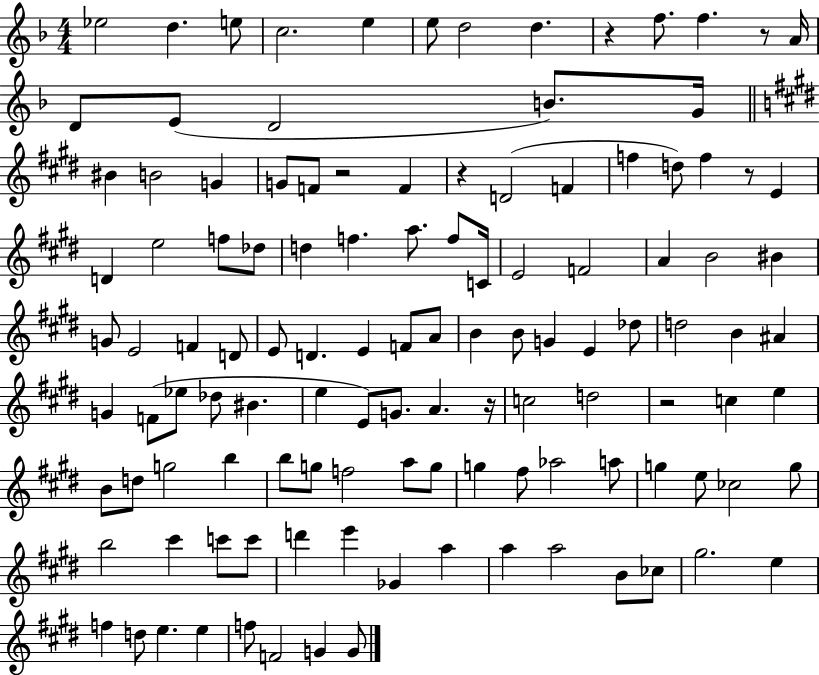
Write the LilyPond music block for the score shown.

{
  \clef treble
  \numericTimeSignature
  \time 4/4
  \key f \major
  ees''2 d''4. e''8 | c''2. e''4 | e''8 d''2 d''4. | r4 f''8. f''4. r8 a'16 | \break d'8 e'8( d'2 b'8.) g'16 | \bar "||" \break \key e \major bis'4 b'2 g'4 | g'8 f'8 r2 f'4 | r4 d'2( f'4 | f''4 d''8) f''4 r8 e'4 | \break d'4 e''2 f''8 des''8 | d''4 f''4. a''8. f''8 c'16 | e'2 f'2 | a'4 b'2 bis'4 | \break g'8 e'2 f'4 d'8 | e'8 d'4. e'4 f'8 a'8 | b'4 b'8 g'4 e'4 des''8 | d''2 b'4 ais'4 | \break g'4 f'8( ees''8 des''8 bis'4. | e''4 e'8) g'8. a'4. r16 | c''2 d''2 | r2 c''4 e''4 | \break b'8 d''8 g''2 b''4 | b''8 g''8 f''2 a''8 g''8 | g''4 fis''8 aes''2 a''8 | g''4 e''8 ces''2 g''8 | \break b''2 cis'''4 c'''8 c'''8 | d'''4 e'''4 ges'4 a''4 | a''4 a''2 b'8 ces''8 | gis''2. e''4 | \break f''4 d''8 e''4. e''4 | f''8 f'2 g'4 g'8 | \bar "|."
}